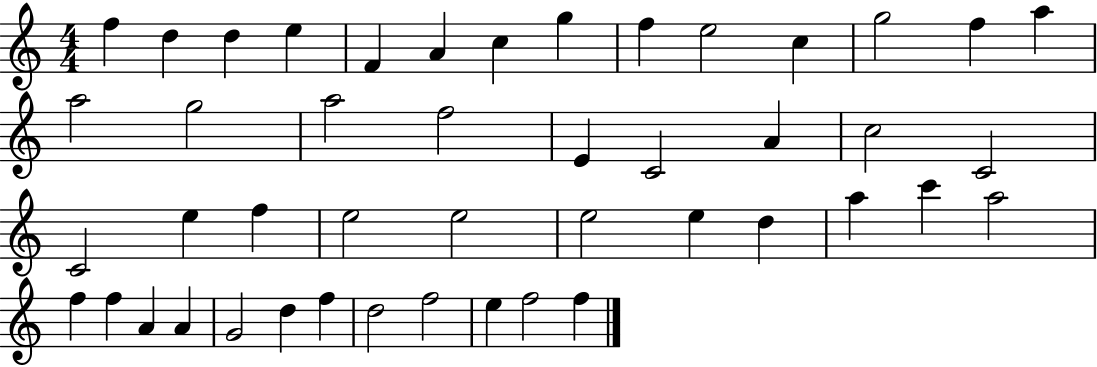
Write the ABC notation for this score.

X:1
T:
M:4/4
L:1/8
K:C
f2 d2 d2 e2 | F2 A2 c2 g2 | f2 e4 c2 | g4 f2 a2 |
a4 g4 | a4 f4 | E2 C4 A2 | c4 C4 |
C4 e2 f2 | e4 e4 | e4 e2 d2 | a2 c'2 a4 |
f2 f2 A2 A2 | G4 d2 f2 | d4 f4 | e2 f4 f2 |]